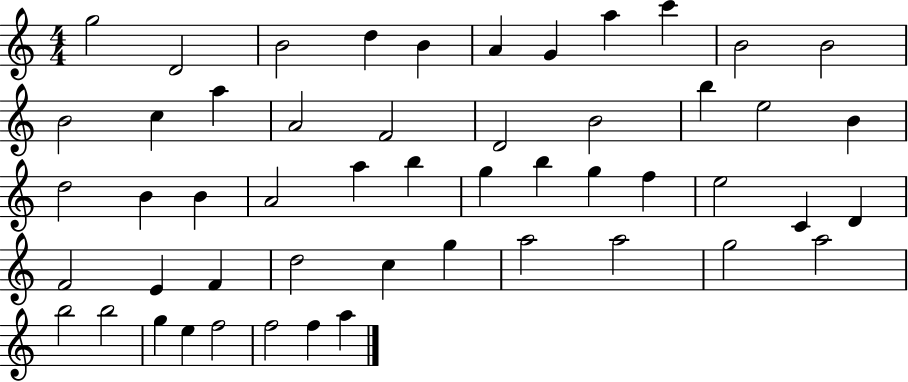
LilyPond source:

{
  \clef treble
  \numericTimeSignature
  \time 4/4
  \key c \major
  g''2 d'2 | b'2 d''4 b'4 | a'4 g'4 a''4 c'''4 | b'2 b'2 | \break b'2 c''4 a''4 | a'2 f'2 | d'2 b'2 | b''4 e''2 b'4 | \break d''2 b'4 b'4 | a'2 a''4 b''4 | g''4 b''4 g''4 f''4 | e''2 c'4 d'4 | \break f'2 e'4 f'4 | d''2 c''4 g''4 | a''2 a''2 | g''2 a''2 | \break b''2 b''2 | g''4 e''4 f''2 | f''2 f''4 a''4 | \bar "|."
}